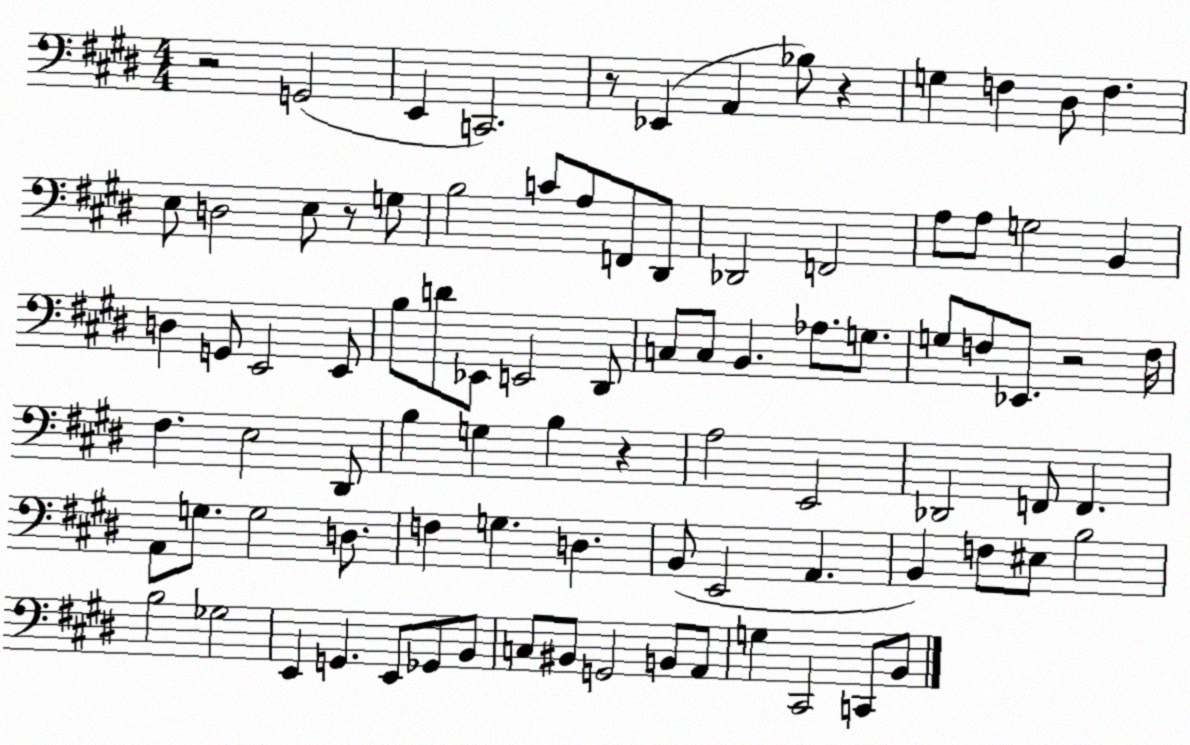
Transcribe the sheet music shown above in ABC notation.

X:1
T:
M:4/4
L:1/8
K:E clef=bass
z4 (=G,,4 | E,,2 =C,,6) | z (_E,,2 A,,2 _B,) z2 | =G,2 =F,2 D, =F,3 |
E, =D,4 E, z =G, | B,4 =C A, =F,, D,, | _D,,4 =F,,4 | A, A, =G,4 B,,2 |
=D,2 =G,, E,,4 E,, | B, =D _E,, =E,,4 ^D,, | =C, =C, B,,3 _A,3/2 =G,3/2 | =G, =F, _E,,3/2 z4 =F,/2 |
F,3 E,4 D,, | B,2 =G,2 B,2 z2 | A,4 E,,4 | _D,,4 =F,, =F,,3 |
A,, =G,3/2 =G,4 =D,3/2 | =F,2 =G,3 =D,3 | (B,, E,,4 A,,3 | B,,2) =F, ^E, B,4 |
B,4 _G,4 | E,,2 =G,,3 E,, _G,, B,, | =C, ^B,, =G,,4 =B,, A,, | =G,2 C,,4 =C,, B,, |]